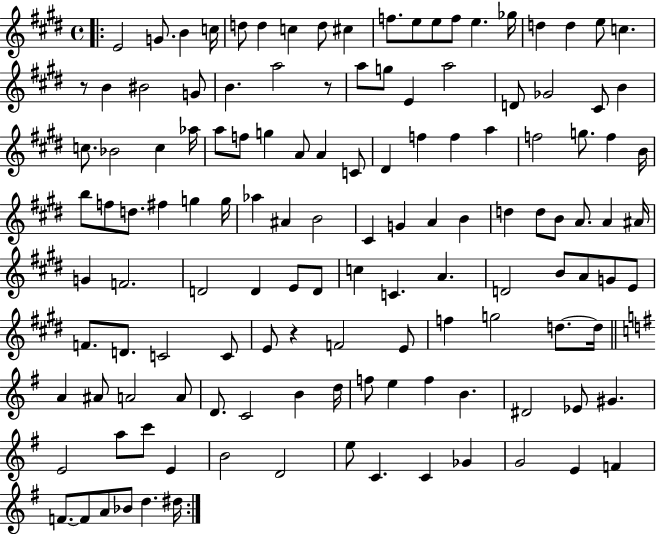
{
  \clef treble
  \time 4/4
  \defaultTimeSignature
  \key e \major
  \repeat volta 2 { \bar ".|:" e'2 g'8. b'4 c''16 | d''8 d''4 c''4 d''8 cis''4 | f''8. e''8 e''8 f''8 e''4. ges''16 | d''4 d''4 e''8 c''4. | \break r8 b'4 bis'2 g'8 | b'4. a''2 r8 | a''8 g''8 e'4 a''2 | d'8 ges'2 cis'8 b'4 | \break c''8. bes'2 c''4 aes''16 | a''8 f''8 g''4 a'8 a'4 c'8 | dis'4 f''4 f''4 a''4 | f''2 g''8. f''4 b'16 | \break b''8 f''8 d''8. fis''4 g''4 g''16 | aes''4 ais'4 b'2 | cis'4 g'4 a'4 b'4 | d''4 d''8 b'8 a'8. a'4 ais'16 | \break g'4 f'2. | d'2 d'4 e'8 d'8 | c''4 c'4. a'4. | d'2 b'8 a'8 g'8 e'8 | \break f'8. d'8. c'2 c'8 | e'8 r4 f'2 e'8 | f''4 g''2 d''8.~ d''16 | \bar "||" \break \key e \minor a'4 ais'8 a'2 a'8 | d'8. c'2 b'4 d''16 | f''8 e''4 f''4 b'4. | dis'2 ees'8 gis'4. | \break e'2 a''8 c'''8 e'4 | b'2 d'2 | e''8 c'4. c'4 ges'4 | g'2 e'4 f'4 | \break f'8.~ f'8 a'8 bes'8 d''4. dis''16 | }
}